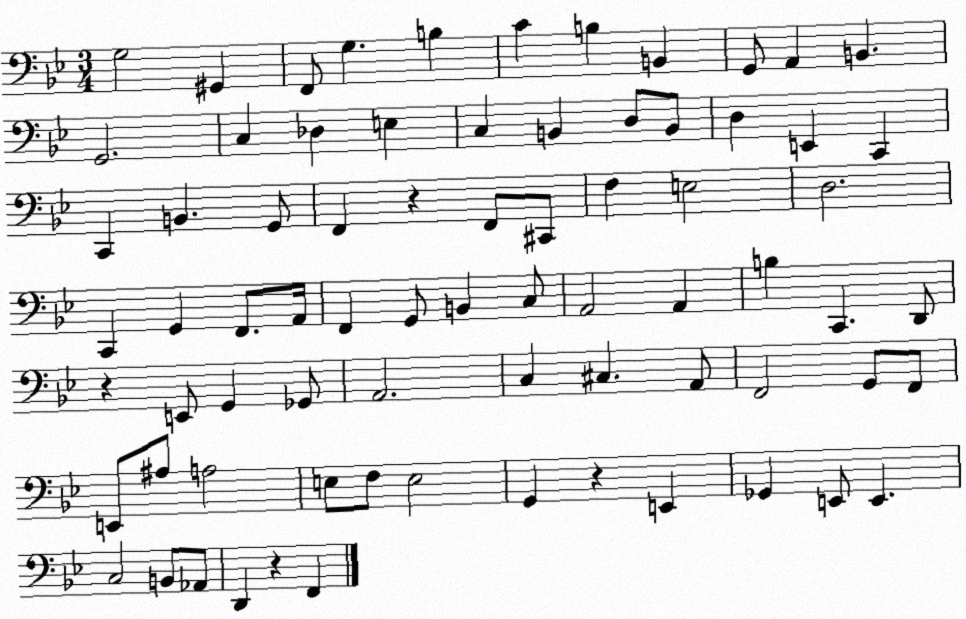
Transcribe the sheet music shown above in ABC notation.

X:1
T:
M:3/4
L:1/8
K:Bb clef=bass
G,4 ^G,,2 | F,, G,3 =B,2 | C2 =B,2 =B,,2 | G,, A,,2 =B,,3 |
G,,6 | C,2 _D,2 =E,2 | C,2 =B,,2 D, =B,, | D,2 =E,,2 C,,2 |
C,,2 =B,,3 G,, | F,,2 z2 F,, ^C,, | F,2 =E,4 | D,6 |
C,,2 G,,2 F,,3/2 A,,/2 | F,,2 G,, =B,,2 C, | A,,4 A,,2 | =B,2 C,,3 D,, |
z2 =E,, G,,2 _G,, | A,,6 | C,2 ^C,3 A,, | F,,4 G,, F,, |
=E,, ^A, =A,4 | =E, F, =E,4 | G,,2 z2 =E,,2 | _G,,2 =E,, =E,,3 |
C,4 =B,, _A,, | D,,2 z2 F,,2 |]